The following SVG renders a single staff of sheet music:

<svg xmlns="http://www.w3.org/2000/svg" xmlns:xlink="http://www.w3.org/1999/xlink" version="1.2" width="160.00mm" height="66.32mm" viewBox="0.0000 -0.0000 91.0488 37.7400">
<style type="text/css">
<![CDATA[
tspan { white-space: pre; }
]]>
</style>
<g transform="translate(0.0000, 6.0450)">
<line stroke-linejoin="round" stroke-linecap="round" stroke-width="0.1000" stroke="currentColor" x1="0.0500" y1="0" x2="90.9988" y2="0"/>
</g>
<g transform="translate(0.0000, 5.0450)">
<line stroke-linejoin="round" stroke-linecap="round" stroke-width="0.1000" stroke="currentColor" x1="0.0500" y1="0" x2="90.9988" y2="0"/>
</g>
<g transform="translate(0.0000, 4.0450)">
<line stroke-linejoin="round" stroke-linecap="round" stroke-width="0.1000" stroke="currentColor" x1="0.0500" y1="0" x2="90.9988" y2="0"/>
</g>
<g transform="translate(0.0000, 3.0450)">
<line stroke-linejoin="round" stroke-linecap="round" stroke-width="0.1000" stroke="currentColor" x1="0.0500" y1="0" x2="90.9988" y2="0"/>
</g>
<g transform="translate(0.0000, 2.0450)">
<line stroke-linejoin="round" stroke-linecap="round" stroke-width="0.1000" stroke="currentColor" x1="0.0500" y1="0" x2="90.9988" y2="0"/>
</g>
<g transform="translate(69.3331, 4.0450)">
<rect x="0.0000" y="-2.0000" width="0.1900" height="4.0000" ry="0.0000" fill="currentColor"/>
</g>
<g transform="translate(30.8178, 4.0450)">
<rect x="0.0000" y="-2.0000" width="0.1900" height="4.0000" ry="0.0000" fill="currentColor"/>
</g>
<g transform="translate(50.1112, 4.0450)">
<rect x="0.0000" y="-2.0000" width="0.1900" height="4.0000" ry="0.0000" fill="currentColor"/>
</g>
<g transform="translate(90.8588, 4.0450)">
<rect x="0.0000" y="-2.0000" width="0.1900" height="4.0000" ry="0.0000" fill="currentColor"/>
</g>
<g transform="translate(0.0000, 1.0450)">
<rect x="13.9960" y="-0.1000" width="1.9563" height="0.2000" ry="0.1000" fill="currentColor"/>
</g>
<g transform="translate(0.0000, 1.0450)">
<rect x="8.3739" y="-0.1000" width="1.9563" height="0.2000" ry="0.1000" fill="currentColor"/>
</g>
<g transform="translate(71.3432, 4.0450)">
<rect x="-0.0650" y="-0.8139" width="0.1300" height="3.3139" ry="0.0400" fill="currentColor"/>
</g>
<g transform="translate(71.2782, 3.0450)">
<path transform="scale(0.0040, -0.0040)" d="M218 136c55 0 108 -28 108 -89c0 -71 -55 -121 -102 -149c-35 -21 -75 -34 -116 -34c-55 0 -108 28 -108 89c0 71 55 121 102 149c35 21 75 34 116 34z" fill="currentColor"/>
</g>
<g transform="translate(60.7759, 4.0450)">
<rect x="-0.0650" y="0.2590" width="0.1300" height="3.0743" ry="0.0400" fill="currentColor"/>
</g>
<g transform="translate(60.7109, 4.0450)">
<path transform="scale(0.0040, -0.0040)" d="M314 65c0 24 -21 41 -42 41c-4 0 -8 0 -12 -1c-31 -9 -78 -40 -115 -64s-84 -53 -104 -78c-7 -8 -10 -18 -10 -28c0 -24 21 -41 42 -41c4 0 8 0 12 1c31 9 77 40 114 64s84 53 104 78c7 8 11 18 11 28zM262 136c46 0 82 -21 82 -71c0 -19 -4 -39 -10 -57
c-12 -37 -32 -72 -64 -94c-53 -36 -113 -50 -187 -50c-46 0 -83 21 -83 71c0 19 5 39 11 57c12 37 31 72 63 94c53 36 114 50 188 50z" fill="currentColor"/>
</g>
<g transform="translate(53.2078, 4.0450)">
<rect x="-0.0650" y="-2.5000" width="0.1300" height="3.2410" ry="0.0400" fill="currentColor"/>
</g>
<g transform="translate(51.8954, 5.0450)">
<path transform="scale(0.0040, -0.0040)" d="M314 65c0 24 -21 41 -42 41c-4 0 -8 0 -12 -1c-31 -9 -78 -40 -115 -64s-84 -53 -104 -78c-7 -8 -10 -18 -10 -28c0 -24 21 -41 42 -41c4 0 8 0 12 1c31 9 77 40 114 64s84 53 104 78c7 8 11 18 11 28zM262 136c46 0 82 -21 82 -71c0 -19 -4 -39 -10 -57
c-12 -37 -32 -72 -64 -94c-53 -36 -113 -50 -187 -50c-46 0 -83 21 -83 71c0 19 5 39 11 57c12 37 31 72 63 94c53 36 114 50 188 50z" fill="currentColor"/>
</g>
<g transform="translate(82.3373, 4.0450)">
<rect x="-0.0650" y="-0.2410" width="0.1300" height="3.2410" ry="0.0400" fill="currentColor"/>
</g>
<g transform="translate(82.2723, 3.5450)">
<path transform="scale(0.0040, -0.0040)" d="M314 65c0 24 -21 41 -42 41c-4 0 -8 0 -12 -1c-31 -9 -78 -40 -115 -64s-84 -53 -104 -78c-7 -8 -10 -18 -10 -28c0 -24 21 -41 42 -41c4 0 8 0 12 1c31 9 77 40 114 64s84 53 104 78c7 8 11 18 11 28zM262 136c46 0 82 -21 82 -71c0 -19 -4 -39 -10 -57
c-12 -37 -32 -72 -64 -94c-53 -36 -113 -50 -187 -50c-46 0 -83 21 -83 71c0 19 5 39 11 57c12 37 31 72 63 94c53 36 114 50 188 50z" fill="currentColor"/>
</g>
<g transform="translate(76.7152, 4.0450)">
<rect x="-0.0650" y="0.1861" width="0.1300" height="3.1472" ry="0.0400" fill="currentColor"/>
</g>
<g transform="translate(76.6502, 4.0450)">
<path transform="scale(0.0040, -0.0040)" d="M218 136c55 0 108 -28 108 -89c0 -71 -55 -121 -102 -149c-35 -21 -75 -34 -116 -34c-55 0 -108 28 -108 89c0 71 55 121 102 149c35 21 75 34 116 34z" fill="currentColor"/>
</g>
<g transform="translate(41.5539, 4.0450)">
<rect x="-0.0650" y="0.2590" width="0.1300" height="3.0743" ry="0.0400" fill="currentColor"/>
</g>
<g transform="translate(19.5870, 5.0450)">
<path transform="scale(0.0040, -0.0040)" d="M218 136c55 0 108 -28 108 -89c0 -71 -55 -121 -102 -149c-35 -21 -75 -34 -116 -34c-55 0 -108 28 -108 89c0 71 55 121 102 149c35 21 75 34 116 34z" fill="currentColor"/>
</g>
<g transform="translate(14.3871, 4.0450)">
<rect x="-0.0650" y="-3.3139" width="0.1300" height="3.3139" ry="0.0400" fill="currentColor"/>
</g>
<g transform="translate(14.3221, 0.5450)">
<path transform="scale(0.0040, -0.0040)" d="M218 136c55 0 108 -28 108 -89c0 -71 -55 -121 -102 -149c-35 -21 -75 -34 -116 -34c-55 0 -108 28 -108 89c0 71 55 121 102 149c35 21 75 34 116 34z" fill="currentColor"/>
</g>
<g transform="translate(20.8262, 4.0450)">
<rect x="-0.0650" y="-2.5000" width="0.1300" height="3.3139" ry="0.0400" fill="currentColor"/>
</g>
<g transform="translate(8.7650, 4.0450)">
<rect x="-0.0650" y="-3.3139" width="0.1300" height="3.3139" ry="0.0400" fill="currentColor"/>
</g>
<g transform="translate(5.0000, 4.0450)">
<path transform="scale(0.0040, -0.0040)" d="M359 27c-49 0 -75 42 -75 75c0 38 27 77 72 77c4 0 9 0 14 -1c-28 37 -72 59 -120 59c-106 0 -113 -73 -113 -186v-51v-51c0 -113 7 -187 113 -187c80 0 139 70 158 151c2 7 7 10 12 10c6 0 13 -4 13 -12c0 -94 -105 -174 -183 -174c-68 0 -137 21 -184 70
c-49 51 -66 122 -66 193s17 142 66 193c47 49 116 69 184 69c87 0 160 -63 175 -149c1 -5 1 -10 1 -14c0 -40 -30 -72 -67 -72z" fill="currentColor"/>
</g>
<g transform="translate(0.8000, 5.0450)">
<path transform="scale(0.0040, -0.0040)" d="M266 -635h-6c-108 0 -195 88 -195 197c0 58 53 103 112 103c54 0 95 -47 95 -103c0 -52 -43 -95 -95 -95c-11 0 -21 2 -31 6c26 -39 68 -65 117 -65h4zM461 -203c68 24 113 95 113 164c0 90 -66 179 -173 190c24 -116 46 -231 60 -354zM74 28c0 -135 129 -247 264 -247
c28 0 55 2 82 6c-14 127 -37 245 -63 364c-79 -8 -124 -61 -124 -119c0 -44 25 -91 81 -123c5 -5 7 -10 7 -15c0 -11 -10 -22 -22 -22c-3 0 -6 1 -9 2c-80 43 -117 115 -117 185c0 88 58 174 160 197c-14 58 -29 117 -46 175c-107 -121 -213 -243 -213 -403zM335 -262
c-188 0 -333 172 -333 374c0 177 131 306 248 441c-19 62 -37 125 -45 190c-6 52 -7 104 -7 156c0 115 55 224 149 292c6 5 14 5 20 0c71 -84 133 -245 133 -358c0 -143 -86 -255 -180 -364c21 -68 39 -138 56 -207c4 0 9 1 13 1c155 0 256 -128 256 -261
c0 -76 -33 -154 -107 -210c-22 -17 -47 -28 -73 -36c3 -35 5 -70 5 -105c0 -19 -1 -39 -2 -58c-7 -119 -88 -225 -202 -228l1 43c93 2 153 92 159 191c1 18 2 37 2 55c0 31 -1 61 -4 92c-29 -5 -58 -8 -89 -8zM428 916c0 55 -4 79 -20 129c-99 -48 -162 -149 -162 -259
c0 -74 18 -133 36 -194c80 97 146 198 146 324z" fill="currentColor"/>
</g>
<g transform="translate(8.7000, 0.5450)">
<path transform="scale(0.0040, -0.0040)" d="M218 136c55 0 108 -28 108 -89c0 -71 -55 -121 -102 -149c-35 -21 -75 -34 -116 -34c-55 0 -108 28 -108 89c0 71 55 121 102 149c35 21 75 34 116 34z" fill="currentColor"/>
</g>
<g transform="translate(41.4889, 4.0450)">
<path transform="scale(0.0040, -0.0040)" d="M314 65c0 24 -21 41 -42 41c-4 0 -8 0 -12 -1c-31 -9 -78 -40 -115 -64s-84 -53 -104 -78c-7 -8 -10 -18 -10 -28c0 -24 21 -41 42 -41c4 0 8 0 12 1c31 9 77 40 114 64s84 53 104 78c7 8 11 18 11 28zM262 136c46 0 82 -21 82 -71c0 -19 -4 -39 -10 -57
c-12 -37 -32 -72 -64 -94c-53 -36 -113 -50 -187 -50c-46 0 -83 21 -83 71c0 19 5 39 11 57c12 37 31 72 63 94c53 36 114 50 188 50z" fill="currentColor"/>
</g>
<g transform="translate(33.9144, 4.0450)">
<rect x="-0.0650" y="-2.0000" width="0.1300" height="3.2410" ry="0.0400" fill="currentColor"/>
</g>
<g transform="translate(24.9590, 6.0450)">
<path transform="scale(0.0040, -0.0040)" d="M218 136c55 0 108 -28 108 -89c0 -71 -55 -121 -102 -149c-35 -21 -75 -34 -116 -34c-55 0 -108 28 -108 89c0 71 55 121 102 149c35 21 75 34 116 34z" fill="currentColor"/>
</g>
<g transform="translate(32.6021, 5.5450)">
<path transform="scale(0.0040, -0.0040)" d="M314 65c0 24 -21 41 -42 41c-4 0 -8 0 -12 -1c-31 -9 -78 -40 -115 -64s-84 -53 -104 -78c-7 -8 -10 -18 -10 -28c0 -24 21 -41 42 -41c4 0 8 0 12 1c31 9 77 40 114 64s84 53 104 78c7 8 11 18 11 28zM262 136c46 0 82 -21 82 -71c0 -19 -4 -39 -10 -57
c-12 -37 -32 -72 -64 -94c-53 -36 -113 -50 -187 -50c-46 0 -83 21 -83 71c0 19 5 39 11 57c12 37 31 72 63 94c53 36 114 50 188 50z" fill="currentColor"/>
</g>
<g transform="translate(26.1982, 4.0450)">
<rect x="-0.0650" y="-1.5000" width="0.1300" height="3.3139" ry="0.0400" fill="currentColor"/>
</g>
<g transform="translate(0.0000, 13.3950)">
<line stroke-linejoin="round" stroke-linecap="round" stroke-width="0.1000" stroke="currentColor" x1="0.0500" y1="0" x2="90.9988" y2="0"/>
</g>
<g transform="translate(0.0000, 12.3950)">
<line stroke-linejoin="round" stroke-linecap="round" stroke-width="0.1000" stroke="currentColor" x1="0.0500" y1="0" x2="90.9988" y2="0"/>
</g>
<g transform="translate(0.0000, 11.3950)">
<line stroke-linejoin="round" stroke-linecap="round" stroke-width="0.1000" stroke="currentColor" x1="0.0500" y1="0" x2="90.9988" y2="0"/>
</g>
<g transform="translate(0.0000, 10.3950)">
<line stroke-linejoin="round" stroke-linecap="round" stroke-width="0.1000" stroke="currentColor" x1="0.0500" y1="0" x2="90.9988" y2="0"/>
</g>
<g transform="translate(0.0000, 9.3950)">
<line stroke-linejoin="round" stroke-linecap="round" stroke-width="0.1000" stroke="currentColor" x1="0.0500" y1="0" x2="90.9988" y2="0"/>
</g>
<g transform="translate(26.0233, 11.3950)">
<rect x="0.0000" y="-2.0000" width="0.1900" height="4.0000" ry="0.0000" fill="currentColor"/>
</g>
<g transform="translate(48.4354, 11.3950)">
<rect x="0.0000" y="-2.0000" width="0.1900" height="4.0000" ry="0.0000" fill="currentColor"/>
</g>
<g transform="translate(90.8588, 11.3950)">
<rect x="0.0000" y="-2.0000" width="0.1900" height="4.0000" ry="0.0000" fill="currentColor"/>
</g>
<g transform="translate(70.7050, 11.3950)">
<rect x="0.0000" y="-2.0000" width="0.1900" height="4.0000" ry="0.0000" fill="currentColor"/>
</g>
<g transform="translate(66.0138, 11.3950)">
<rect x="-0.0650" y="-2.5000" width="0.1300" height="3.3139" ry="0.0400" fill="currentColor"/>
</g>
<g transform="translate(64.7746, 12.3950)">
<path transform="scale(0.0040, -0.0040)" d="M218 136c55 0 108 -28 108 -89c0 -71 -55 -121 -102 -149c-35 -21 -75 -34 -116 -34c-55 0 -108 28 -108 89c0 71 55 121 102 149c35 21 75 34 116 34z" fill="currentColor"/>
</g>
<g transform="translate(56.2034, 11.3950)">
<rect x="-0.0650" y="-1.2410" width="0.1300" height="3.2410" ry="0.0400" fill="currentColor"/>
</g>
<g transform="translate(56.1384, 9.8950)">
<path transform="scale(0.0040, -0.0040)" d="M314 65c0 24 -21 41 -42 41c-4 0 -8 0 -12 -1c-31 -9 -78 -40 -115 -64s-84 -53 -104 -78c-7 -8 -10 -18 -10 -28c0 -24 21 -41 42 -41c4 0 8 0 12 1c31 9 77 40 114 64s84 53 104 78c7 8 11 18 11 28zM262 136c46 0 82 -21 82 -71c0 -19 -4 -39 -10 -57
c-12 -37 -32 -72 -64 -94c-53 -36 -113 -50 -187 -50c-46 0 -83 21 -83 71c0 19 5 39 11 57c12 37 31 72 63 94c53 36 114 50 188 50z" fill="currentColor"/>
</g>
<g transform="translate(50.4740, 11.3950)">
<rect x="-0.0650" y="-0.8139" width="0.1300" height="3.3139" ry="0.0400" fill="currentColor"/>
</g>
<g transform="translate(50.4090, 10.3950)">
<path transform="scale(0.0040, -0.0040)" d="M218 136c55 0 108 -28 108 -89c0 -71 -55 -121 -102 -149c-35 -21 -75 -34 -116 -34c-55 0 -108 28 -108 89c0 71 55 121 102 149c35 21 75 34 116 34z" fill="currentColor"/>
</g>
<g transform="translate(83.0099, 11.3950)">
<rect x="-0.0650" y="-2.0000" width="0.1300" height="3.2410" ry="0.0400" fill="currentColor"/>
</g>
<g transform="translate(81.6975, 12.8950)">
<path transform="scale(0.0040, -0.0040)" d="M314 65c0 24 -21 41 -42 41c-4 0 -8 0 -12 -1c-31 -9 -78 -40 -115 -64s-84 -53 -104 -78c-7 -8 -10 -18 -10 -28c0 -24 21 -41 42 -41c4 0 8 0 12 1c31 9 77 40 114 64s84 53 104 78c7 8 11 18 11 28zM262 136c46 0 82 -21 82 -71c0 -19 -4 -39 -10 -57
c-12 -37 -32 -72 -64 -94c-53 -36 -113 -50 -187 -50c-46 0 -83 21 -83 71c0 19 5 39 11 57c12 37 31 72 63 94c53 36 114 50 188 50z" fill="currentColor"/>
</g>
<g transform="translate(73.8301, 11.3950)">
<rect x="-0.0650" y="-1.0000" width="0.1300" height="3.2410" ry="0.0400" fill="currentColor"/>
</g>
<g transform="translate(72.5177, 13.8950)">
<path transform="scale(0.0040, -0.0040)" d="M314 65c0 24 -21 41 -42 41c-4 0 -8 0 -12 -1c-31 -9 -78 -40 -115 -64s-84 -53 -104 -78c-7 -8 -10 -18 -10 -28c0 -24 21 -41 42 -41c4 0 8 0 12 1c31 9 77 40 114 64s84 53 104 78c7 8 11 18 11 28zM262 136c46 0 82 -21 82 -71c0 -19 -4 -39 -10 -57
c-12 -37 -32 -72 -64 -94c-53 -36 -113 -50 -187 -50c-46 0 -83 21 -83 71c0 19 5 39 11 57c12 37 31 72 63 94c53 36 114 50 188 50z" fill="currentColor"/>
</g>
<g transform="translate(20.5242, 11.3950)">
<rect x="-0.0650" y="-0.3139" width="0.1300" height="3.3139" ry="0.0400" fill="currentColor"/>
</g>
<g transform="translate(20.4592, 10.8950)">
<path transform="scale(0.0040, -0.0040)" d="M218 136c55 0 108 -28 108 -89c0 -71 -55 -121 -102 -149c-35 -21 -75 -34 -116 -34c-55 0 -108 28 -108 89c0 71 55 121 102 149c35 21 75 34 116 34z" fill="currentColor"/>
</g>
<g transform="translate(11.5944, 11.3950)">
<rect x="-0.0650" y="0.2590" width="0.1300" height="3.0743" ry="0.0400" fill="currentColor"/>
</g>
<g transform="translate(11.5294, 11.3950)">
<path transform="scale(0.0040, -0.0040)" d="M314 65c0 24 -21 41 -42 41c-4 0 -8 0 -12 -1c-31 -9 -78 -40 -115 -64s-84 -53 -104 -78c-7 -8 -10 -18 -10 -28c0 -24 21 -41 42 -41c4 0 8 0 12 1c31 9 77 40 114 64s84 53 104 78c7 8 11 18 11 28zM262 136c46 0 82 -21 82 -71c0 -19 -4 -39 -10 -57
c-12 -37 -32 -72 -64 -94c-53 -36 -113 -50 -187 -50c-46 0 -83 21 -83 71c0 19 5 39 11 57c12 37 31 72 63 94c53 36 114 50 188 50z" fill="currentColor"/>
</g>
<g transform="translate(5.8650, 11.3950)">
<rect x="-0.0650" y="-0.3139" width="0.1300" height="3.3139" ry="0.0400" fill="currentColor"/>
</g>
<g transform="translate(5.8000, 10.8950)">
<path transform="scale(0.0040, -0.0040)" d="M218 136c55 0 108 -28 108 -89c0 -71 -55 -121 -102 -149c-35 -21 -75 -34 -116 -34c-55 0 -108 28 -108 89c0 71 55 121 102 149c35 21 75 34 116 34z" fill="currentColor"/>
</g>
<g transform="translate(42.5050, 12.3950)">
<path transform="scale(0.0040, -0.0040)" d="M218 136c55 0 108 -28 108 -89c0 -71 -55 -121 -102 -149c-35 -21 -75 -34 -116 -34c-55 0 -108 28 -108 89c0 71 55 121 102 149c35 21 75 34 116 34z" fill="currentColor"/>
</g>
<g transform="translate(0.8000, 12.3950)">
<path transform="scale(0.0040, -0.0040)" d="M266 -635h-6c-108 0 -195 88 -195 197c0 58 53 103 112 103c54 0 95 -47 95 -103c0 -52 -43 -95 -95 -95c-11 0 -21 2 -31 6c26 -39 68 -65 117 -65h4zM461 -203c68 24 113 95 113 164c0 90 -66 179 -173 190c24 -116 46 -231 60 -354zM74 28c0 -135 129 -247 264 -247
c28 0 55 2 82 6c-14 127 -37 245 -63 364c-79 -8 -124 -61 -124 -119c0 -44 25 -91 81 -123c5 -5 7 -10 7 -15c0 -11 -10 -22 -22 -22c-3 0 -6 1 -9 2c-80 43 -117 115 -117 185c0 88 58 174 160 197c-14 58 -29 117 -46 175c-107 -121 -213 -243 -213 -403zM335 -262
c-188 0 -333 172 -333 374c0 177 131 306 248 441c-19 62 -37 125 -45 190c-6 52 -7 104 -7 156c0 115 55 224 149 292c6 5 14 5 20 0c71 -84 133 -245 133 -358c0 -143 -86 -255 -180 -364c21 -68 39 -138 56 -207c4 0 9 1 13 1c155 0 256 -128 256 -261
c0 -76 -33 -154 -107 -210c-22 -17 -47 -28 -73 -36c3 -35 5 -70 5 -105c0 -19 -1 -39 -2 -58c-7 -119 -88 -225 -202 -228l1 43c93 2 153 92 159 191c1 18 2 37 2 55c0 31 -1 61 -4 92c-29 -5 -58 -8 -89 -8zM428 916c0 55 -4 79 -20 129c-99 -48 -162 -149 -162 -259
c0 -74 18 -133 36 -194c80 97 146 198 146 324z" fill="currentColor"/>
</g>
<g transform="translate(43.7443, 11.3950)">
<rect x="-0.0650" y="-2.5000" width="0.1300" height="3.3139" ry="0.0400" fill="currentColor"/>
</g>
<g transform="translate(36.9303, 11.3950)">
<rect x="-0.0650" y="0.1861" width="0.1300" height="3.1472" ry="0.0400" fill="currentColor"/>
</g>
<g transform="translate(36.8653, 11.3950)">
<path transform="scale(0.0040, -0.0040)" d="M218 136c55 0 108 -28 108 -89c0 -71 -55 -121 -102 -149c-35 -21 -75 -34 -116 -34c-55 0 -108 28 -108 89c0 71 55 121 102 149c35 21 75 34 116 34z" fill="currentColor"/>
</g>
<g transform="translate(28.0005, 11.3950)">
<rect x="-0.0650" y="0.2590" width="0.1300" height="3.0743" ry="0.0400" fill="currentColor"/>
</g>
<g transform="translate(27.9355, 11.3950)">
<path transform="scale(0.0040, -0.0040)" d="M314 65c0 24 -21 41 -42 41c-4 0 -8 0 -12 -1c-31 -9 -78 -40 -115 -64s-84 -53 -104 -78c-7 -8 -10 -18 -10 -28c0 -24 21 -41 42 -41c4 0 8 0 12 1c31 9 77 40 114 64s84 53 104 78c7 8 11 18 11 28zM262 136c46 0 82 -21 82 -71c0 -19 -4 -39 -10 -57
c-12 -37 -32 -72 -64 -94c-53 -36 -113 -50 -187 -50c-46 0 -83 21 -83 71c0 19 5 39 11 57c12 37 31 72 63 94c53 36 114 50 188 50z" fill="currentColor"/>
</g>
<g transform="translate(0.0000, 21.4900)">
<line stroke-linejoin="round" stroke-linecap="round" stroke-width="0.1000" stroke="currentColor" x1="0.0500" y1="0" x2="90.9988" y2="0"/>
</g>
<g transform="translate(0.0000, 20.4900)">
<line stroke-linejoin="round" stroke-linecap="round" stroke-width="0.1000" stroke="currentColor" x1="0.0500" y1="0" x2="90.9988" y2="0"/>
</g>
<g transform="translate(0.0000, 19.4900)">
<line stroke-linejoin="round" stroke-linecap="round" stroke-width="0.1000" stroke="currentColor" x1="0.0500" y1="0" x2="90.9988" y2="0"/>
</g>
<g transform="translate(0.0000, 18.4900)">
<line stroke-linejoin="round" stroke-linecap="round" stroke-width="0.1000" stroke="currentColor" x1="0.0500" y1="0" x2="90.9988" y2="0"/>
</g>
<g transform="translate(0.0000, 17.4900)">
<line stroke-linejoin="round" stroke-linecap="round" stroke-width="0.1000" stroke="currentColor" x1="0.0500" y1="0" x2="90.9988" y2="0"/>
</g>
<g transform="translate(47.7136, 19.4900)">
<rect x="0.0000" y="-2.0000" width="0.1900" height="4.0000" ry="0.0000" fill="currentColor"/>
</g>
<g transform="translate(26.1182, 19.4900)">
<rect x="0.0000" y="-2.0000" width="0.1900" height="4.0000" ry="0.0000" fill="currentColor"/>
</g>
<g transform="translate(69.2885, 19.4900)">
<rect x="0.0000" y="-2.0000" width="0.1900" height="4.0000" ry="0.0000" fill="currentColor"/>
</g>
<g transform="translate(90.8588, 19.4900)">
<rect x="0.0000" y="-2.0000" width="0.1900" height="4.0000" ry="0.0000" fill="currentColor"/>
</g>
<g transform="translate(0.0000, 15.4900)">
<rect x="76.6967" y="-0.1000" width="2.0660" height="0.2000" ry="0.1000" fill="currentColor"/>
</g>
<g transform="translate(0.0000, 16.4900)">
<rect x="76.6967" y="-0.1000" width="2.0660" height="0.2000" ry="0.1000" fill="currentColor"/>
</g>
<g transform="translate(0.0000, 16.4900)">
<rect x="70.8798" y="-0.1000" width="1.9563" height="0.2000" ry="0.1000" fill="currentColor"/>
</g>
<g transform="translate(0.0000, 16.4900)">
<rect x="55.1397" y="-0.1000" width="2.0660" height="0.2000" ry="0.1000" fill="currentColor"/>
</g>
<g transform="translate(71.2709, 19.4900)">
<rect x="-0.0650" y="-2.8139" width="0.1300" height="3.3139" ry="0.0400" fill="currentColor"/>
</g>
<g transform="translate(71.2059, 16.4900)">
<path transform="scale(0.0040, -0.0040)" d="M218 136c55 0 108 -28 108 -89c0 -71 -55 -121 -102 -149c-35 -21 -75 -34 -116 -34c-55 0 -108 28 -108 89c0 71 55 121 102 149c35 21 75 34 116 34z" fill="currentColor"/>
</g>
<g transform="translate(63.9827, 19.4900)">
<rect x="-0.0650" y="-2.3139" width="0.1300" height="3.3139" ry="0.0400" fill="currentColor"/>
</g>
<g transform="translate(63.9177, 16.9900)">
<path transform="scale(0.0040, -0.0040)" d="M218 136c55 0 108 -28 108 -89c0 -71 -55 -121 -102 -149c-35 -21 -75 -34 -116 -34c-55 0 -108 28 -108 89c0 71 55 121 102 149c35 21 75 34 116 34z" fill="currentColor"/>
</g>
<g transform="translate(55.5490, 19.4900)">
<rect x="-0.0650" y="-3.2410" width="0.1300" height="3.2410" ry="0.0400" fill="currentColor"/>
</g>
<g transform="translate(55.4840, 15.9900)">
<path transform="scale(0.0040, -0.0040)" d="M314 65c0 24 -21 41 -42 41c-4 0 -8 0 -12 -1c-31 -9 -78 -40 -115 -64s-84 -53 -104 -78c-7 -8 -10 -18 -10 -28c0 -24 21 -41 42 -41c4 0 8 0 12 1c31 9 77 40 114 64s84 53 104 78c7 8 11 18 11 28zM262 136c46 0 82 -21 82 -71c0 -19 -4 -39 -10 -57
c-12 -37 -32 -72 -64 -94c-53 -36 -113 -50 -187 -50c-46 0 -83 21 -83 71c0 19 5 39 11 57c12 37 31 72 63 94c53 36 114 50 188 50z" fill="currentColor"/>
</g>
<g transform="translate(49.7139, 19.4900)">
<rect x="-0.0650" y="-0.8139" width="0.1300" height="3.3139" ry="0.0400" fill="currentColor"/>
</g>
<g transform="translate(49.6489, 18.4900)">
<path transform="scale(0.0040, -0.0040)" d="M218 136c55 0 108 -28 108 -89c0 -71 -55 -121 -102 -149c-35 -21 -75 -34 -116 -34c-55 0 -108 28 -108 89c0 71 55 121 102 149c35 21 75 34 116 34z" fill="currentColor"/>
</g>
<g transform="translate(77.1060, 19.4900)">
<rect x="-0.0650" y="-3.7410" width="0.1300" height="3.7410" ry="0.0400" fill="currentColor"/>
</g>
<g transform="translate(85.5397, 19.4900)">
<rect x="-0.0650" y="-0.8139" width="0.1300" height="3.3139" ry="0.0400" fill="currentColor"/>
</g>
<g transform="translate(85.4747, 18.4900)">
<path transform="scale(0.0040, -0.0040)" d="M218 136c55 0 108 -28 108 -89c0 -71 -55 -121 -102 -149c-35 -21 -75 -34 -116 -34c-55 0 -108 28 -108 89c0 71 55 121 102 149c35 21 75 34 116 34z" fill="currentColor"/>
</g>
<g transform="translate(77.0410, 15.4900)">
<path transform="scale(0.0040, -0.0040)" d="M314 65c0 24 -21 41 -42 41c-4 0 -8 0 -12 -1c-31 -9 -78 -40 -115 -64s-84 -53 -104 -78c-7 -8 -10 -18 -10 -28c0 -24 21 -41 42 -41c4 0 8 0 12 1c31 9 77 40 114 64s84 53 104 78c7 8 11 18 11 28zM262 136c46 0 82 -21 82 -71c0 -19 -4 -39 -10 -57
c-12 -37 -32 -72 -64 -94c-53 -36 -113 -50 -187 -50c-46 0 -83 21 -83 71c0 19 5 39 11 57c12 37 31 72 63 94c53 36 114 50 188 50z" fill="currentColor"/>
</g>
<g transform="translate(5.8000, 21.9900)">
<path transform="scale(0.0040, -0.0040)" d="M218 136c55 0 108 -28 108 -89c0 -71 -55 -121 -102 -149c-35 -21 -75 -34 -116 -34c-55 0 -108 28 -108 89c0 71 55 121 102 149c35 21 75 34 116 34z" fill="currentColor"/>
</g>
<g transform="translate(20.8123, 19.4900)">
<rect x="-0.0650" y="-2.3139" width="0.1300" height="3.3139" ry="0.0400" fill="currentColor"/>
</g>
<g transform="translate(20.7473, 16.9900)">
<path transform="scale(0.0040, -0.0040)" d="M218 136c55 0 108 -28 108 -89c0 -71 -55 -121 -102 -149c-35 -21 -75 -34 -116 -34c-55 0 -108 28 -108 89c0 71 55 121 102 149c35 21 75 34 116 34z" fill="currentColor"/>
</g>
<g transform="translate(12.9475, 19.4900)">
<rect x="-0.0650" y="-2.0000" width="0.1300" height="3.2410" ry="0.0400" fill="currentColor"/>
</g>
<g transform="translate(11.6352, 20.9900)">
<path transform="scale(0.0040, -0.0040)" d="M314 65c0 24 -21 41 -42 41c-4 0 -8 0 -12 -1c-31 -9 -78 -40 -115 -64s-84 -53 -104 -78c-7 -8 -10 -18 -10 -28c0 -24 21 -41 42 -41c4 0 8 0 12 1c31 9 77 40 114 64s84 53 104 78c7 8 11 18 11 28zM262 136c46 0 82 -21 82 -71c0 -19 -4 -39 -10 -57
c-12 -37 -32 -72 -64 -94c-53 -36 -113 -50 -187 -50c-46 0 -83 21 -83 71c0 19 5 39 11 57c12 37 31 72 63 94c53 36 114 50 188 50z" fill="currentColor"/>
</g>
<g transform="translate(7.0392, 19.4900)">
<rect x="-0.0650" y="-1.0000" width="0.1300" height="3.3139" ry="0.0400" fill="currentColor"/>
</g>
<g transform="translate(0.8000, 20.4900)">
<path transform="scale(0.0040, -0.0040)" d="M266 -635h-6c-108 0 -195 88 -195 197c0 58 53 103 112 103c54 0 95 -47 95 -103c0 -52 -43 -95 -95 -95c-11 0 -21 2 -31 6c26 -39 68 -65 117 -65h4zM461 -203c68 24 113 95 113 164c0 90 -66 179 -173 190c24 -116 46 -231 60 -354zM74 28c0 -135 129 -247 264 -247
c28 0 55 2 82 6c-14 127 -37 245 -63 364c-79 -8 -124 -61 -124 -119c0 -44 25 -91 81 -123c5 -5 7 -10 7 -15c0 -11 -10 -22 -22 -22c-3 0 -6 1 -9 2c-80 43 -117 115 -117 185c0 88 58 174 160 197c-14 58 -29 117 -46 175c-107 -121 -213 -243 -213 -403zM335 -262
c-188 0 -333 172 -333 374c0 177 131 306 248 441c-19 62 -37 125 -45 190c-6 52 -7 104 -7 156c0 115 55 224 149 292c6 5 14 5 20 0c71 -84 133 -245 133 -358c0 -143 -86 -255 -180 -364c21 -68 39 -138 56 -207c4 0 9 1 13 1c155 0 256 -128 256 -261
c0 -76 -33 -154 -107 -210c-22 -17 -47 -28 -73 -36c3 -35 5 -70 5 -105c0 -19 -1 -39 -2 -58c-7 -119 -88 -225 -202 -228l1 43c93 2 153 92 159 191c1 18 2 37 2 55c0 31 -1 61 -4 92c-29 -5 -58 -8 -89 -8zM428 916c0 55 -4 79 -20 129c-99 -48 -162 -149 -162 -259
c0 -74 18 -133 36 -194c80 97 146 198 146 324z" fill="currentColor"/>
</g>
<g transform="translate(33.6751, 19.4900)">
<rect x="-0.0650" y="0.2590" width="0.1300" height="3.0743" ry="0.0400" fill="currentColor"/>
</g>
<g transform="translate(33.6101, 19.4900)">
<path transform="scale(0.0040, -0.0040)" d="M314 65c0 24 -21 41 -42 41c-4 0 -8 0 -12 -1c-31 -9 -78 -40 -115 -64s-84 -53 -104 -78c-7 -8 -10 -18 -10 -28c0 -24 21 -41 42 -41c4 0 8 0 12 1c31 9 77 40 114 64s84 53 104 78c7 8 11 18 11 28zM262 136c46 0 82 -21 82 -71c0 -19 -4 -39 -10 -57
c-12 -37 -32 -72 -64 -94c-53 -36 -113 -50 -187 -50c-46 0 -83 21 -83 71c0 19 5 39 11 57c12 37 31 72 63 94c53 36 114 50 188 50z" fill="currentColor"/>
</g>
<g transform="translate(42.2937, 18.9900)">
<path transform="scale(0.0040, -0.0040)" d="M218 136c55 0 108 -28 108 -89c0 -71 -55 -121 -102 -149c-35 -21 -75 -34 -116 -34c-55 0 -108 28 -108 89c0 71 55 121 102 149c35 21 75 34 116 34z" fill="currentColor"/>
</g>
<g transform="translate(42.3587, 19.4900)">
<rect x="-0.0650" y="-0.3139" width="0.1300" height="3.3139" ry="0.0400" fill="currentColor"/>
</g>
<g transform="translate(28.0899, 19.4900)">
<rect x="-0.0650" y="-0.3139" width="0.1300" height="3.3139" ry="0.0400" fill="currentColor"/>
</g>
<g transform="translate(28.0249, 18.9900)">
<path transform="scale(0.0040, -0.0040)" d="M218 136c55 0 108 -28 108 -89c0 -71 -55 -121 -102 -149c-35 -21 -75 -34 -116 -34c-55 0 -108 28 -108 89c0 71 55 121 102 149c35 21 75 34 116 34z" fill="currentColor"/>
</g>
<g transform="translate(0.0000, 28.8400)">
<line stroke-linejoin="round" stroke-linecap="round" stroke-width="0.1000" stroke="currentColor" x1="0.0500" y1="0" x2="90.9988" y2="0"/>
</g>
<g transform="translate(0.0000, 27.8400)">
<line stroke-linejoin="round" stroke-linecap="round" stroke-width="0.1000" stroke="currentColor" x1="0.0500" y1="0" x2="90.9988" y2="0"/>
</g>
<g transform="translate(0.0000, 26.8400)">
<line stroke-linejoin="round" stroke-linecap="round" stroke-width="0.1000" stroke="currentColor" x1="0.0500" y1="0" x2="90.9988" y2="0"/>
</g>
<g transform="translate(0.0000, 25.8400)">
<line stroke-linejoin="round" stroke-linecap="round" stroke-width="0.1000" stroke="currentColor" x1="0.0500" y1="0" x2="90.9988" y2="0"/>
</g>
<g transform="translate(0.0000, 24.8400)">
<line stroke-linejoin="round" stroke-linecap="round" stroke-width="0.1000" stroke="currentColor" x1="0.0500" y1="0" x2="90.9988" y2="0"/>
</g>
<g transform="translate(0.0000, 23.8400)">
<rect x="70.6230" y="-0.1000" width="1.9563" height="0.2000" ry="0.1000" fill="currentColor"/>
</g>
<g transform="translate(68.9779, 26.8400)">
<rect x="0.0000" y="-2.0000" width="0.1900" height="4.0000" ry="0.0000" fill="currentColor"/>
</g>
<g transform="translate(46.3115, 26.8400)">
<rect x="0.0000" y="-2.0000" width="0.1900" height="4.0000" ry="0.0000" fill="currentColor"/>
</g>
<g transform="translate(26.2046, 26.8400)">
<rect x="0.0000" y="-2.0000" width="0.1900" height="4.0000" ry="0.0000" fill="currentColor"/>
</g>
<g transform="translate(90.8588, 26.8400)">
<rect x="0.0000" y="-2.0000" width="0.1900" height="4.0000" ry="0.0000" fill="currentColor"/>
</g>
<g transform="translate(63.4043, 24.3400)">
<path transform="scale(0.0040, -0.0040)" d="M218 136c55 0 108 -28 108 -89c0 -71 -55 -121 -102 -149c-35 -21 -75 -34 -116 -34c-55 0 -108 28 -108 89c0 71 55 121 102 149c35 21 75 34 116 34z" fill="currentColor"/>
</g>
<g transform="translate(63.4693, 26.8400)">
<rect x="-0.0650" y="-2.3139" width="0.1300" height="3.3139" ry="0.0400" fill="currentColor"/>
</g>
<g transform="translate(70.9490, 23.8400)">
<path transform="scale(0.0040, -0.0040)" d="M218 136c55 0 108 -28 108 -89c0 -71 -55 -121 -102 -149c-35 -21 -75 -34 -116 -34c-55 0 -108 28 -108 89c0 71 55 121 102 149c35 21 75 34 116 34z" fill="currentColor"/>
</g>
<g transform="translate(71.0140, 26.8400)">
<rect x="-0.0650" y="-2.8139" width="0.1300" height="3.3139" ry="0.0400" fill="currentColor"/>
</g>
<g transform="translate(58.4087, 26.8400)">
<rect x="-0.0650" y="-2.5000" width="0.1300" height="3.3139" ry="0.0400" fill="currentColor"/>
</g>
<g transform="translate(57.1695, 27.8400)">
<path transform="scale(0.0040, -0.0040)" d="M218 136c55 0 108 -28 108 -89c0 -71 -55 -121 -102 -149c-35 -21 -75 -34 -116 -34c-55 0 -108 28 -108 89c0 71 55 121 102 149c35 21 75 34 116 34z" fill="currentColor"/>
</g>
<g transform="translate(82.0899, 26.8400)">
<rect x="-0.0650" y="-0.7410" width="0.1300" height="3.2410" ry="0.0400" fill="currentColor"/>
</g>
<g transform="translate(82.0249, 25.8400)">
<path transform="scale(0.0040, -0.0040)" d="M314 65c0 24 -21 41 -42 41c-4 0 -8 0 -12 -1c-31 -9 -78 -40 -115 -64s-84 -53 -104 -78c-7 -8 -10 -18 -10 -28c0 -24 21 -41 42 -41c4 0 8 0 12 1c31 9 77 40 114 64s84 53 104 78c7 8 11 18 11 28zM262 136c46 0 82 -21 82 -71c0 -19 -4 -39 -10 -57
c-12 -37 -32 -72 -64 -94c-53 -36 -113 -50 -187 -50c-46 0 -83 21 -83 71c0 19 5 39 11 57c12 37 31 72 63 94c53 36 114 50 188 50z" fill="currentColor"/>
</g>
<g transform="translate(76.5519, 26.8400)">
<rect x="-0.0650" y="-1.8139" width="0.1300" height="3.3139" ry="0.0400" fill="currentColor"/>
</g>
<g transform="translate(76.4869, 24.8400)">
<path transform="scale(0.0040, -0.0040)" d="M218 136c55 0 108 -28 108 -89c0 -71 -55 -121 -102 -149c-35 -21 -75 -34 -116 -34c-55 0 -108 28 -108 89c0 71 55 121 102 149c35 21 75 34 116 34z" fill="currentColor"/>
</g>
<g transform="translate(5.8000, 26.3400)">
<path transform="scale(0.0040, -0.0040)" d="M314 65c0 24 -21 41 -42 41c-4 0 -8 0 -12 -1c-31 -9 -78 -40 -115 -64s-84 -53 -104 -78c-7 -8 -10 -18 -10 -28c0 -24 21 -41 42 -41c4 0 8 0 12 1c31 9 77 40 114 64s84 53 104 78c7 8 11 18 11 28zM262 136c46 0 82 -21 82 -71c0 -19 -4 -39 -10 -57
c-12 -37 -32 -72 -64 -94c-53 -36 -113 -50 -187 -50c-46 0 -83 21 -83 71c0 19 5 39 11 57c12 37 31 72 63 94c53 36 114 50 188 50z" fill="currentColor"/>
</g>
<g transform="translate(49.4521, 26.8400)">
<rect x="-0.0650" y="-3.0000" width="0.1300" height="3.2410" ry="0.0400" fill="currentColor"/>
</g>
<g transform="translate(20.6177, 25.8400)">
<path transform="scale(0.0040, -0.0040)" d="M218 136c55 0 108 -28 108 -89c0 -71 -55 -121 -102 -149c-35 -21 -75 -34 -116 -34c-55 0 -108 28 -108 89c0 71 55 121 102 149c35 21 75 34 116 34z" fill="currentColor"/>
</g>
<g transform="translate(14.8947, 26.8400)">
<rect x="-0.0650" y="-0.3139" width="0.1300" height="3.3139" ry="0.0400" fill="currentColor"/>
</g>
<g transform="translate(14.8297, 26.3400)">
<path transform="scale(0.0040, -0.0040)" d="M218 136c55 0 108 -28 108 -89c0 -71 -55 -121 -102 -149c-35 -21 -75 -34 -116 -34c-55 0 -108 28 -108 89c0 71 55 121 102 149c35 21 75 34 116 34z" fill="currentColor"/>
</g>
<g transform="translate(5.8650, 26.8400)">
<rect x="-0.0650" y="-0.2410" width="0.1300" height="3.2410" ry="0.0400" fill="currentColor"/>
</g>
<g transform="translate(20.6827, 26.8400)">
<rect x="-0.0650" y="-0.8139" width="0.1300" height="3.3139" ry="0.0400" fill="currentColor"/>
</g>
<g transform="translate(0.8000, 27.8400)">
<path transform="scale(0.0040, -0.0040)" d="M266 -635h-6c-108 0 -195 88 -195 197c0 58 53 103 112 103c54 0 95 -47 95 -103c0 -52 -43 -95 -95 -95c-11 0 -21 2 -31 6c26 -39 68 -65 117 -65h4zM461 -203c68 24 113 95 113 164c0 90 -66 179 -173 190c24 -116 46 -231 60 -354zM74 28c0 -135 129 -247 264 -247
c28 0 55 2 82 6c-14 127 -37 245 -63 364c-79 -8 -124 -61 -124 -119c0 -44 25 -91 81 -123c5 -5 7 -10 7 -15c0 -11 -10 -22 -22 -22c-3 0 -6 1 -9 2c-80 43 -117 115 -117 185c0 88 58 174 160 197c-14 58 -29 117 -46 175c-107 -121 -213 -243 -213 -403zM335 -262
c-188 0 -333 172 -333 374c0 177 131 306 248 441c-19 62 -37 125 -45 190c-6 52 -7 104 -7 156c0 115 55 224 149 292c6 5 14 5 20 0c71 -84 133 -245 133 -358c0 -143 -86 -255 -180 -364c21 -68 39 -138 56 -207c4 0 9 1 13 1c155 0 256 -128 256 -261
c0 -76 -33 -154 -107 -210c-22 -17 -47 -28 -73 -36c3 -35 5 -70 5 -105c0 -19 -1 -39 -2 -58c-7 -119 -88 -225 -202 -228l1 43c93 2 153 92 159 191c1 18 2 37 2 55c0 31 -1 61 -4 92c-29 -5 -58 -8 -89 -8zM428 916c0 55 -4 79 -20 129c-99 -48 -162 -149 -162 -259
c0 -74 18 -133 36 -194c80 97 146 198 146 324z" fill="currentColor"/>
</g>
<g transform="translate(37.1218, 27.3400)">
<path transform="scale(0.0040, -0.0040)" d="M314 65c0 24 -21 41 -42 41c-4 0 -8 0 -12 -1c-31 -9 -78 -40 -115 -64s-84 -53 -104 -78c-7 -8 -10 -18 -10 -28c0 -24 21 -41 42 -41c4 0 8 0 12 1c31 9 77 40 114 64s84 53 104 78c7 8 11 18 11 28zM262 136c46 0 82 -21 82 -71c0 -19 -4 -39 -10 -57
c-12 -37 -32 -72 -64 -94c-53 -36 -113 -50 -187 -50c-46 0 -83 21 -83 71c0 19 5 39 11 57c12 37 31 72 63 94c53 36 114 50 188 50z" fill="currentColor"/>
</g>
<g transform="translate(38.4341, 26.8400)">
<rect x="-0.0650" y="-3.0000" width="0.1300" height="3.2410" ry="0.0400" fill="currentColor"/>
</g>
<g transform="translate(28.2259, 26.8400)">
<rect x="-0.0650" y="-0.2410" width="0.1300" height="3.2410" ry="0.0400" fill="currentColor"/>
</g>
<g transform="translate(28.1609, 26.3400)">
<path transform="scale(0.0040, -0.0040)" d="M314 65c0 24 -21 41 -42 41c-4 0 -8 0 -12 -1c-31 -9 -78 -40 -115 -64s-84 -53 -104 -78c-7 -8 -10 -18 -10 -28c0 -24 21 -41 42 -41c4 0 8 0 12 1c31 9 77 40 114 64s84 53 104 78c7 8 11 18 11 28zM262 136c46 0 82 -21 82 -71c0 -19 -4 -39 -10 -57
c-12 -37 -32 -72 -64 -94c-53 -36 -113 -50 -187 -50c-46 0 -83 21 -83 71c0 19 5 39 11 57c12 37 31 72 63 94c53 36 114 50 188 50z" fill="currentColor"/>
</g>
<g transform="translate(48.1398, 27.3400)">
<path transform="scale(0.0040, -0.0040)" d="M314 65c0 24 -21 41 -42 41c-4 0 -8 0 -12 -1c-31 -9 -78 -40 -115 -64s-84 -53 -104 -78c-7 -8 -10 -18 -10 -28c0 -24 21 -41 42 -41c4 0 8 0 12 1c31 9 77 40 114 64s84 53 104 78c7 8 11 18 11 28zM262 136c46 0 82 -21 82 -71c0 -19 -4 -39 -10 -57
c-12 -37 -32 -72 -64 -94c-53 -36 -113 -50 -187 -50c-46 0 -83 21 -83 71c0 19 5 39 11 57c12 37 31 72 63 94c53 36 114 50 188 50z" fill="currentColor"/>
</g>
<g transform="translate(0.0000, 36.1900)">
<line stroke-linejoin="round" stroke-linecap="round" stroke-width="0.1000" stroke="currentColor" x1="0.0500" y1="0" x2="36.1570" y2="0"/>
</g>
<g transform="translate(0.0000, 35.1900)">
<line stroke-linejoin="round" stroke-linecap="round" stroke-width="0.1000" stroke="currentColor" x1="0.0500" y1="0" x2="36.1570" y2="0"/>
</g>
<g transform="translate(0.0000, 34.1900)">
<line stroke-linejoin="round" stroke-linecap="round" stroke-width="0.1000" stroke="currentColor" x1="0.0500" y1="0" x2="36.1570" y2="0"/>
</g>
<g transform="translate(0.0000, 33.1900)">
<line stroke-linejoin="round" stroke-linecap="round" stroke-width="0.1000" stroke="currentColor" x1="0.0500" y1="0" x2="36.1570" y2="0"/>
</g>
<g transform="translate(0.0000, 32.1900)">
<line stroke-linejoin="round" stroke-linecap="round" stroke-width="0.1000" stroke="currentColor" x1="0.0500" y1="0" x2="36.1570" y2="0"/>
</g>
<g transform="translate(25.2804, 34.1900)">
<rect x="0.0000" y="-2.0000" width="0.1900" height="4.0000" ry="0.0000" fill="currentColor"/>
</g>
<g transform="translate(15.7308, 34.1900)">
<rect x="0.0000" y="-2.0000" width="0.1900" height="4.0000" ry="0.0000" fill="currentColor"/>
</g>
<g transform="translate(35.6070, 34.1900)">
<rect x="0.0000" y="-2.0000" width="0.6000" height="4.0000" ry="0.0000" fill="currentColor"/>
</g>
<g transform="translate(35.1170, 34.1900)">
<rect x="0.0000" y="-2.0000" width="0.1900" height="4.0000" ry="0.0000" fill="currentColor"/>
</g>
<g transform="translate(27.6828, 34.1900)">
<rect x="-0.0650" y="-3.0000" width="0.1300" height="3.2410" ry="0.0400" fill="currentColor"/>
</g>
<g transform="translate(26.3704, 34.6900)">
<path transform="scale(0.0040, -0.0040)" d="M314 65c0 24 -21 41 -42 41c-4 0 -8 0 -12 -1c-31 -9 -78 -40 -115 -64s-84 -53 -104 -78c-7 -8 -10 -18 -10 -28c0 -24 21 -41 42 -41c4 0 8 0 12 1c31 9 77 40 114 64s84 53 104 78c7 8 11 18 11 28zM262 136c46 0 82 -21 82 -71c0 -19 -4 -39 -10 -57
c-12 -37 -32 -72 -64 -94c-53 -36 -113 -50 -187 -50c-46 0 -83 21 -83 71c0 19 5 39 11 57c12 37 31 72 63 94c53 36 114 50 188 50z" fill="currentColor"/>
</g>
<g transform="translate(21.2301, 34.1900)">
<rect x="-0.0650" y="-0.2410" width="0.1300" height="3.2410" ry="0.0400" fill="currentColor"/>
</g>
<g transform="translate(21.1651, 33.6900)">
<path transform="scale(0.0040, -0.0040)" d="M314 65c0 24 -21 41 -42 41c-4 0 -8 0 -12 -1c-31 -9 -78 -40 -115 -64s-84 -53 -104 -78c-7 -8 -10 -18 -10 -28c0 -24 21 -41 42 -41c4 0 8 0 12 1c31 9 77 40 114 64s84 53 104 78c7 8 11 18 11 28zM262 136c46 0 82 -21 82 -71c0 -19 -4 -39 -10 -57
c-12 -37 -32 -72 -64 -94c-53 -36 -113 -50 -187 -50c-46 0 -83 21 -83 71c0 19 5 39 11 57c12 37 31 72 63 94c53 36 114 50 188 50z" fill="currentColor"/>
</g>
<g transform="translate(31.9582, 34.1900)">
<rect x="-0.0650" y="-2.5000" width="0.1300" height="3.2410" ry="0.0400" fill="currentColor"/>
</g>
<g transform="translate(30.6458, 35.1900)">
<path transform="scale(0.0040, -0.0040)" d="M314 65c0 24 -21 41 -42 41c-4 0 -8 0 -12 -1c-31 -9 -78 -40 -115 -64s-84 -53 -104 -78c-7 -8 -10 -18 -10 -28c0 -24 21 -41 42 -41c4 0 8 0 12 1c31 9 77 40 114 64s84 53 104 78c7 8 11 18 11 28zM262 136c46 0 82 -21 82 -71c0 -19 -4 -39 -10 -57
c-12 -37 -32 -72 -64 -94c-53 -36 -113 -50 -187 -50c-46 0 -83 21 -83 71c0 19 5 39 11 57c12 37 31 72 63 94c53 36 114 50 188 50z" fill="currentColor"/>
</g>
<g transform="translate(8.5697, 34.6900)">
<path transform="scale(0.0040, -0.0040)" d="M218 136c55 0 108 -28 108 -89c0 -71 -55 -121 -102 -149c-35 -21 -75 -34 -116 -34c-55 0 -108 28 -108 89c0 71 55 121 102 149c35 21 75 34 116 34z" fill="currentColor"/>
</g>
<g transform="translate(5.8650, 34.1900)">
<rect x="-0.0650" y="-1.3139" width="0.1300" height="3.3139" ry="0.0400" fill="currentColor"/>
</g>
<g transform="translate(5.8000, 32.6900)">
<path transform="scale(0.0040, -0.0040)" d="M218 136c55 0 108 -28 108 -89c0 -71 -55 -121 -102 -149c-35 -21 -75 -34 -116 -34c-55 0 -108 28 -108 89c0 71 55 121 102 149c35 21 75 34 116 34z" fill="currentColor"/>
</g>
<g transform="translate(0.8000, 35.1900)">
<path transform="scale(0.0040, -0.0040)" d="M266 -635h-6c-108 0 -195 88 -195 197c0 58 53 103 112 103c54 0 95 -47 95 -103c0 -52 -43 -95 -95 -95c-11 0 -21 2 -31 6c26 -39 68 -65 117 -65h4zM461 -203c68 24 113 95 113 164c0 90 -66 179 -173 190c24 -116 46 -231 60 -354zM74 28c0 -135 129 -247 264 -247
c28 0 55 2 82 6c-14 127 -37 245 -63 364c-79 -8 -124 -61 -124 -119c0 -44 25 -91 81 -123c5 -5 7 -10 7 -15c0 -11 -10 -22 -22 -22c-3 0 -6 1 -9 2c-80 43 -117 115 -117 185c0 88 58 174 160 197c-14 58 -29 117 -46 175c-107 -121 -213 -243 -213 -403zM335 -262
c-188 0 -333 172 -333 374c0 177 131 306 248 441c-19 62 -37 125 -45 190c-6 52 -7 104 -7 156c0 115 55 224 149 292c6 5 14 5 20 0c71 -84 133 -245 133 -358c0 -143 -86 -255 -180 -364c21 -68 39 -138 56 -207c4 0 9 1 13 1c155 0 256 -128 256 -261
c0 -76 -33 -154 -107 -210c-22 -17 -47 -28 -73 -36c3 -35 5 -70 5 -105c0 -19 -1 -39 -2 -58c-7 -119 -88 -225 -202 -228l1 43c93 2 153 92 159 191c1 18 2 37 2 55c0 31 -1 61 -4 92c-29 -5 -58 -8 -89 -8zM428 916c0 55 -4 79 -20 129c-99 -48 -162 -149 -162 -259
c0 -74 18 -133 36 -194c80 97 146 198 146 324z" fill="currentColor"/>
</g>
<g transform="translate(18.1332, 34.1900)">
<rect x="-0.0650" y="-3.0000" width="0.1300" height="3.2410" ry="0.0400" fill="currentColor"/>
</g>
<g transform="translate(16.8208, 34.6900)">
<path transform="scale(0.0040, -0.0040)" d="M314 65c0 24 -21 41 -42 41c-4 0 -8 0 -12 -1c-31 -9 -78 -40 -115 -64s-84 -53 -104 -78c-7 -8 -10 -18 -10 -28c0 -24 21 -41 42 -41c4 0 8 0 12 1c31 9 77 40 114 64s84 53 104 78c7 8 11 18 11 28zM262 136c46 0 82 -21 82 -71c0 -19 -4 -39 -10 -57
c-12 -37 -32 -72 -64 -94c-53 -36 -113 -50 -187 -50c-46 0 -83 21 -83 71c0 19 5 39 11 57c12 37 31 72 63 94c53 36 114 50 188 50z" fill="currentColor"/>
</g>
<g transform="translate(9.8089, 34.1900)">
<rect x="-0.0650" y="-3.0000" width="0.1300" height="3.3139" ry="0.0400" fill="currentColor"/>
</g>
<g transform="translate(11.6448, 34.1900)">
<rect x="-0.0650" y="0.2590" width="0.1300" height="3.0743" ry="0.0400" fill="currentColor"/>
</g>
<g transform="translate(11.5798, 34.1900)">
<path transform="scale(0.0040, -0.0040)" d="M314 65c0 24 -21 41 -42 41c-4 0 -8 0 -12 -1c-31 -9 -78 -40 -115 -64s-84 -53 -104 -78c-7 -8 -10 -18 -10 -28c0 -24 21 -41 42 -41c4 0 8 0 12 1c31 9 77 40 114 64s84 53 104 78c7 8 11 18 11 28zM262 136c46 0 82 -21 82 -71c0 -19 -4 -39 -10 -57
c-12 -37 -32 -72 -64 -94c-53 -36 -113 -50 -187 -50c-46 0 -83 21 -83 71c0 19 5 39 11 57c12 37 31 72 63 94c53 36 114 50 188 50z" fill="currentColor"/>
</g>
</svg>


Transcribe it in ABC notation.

X:1
T:
M:C
L:1/8
K:C
b2 b2 G2 E2 | F4 B4 | G4 B4 | d2 B2 c4 |
c2 B4 c2 | B4 B2 G2 | d2 e4 G2 | D4 F4 |
D2 F4 g2 | c2 B4 c2 | d2 b4 g2 | a2 c'4 d2 |
c4 c2 d2 | c4 A4 | A4 G2 g2 | a2 f2 d4 |
e2 A2 B4 | A4 c4 | A4 G4 |]